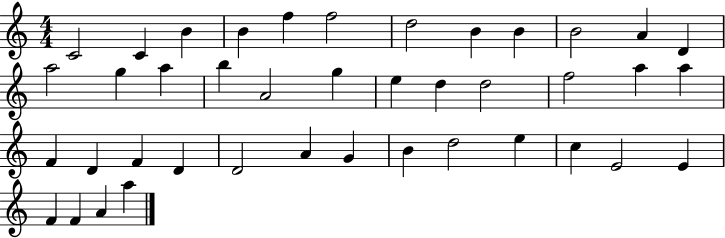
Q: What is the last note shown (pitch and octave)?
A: A5